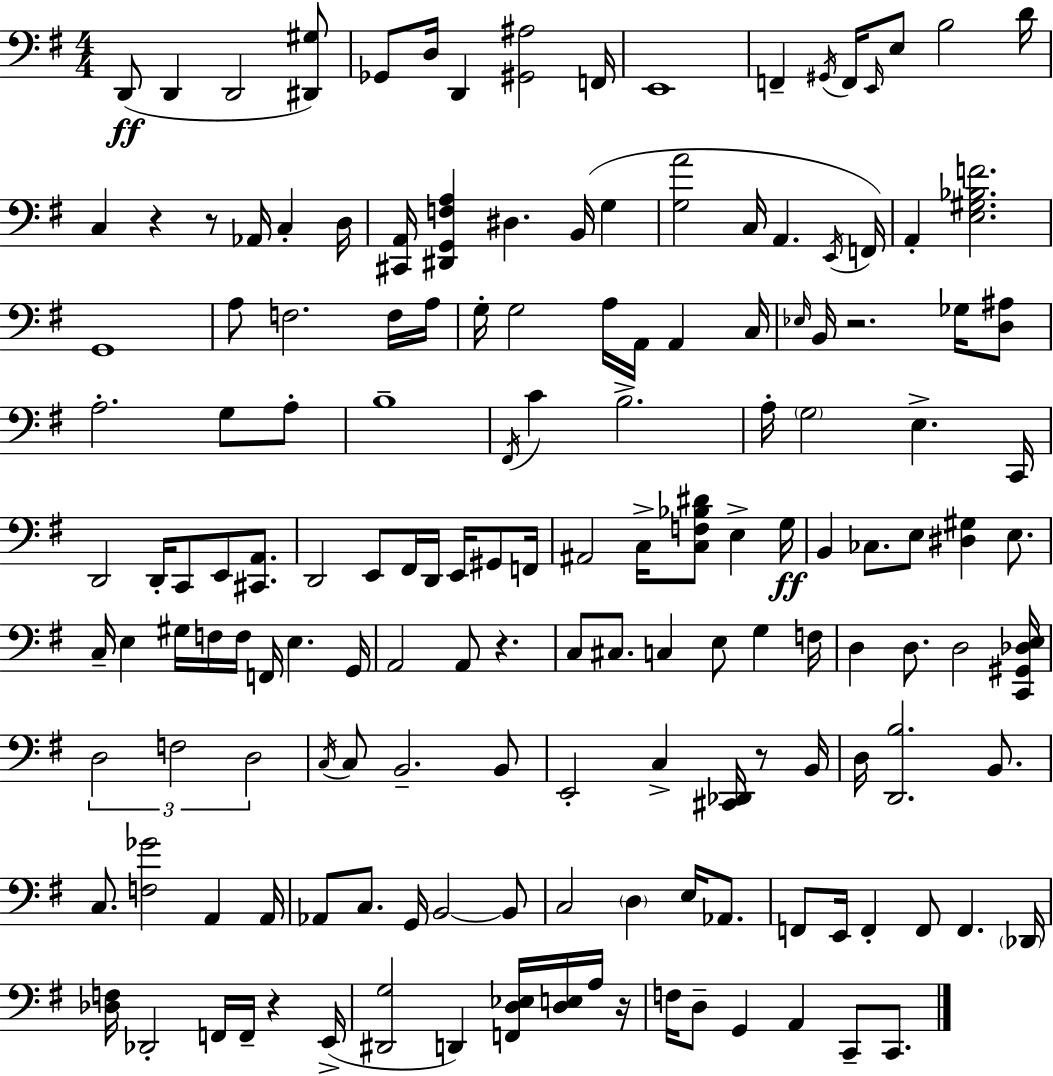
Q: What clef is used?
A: bass